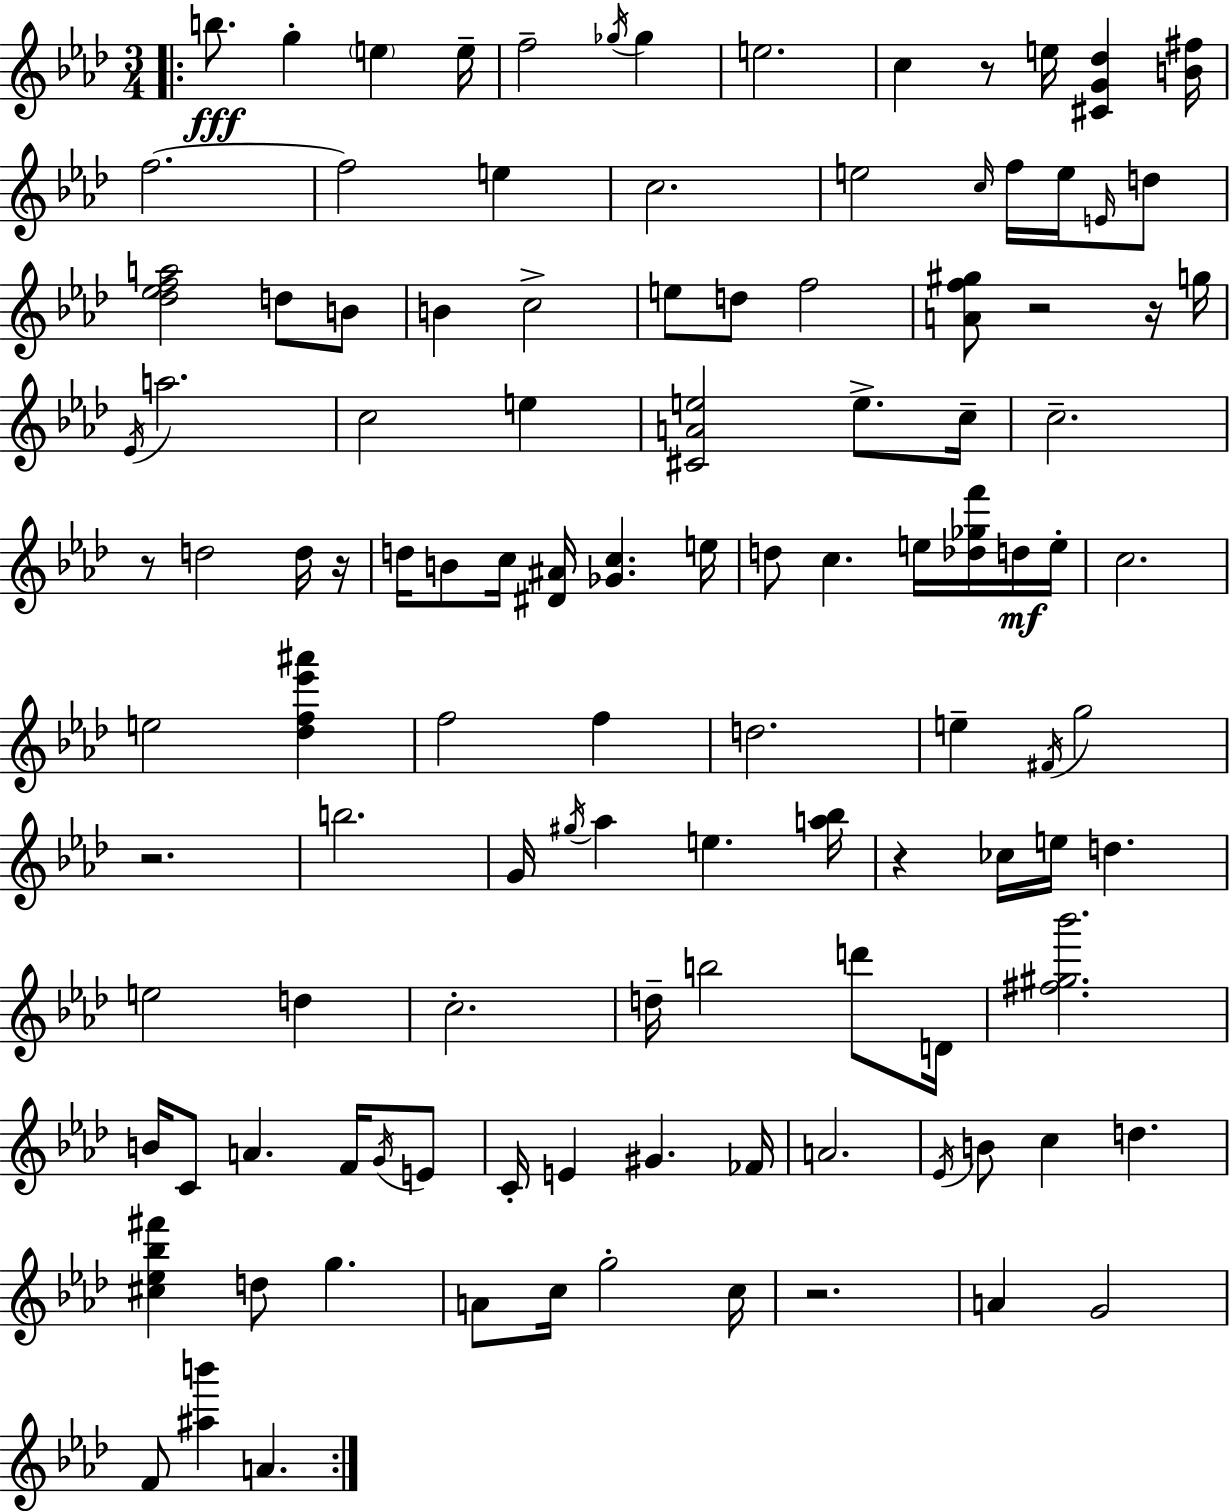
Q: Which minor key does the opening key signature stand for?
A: F minor